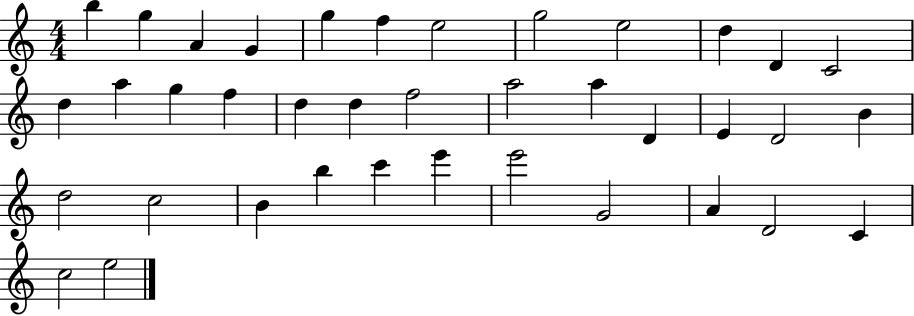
B5/q G5/q A4/q G4/q G5/q F5/q E5/h G5/h E5/h D5/q D4/q C4/h D5/q A5/q G5/q F5/q D5/q D5/q F5/h A5/h A5/q D4/q E4/q D4/h B4/q D5/h C5/h B4/q B5/q C6/q E6/q E6/h G4/h A4/q D4/h C4/q C5/h E5/h